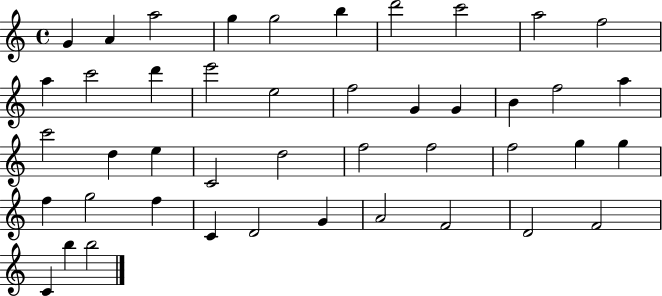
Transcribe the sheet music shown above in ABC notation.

X:1
T:
M:C
L:1/8
K:C
G2 A2 a4 | g2 g4 b2 | d'4 c'4 | a4 f4 |
a2 c'4 d'2 | e'4 e4 | f4 G2 G2 | B2 f4 a2 |
c'4 d2 e2 | C4 d4 | f4 f4 | f4 g2 g2 |
f2 g4 f2 | C2 D4 G2 | A4 F4 | D4 F4 |
C2 b2 b4 |]